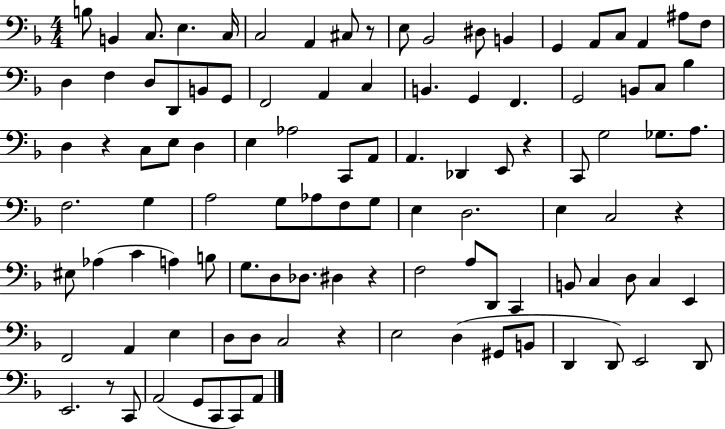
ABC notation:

X:1
T:
M:4/4
L:1/8
K:F clef=bass
=B, =B,,2 C,3/2 E,3 C,/2 | C,4 A,,2 ^C, z | E, B,,4 ^D, =B,,2 | G,,2 A,, C, A,,2 ^A, F, |
D,2 F,2 D, D,, =B,, G,, | F,,4 A,,2 C,2 | =B,,3 G,,2 F,,3 | G,,4 =B,, C, _B,2 |
D,2 z2 C, E, D,2 | E,2 _A,4 C,, =A,, | A,,3 _D,,2 E,, z2 | C,, G,4 _G,3/2 A,3/2 |
F,6 G,2 | A,4 G, _A, F, G, | E,2 D,6 | E,2 C,4 z2 |
^E, (_A,2 C2 =A,2) =B, | G,3/2 D, _D,3/2 ^D,2 z2 | F,4 A, D,, C,,2 | =B,, C,2 D, C,2 E,,2 |
F,,4 A,,2 E,2 | D, D, C,4 z2 | E,4 (D,2 ^G,, =B,, | D,,2 D,,) E,,4 D,, |
E,,6 z C,, | (A,,4 G,, C,, C,,) A,, |]